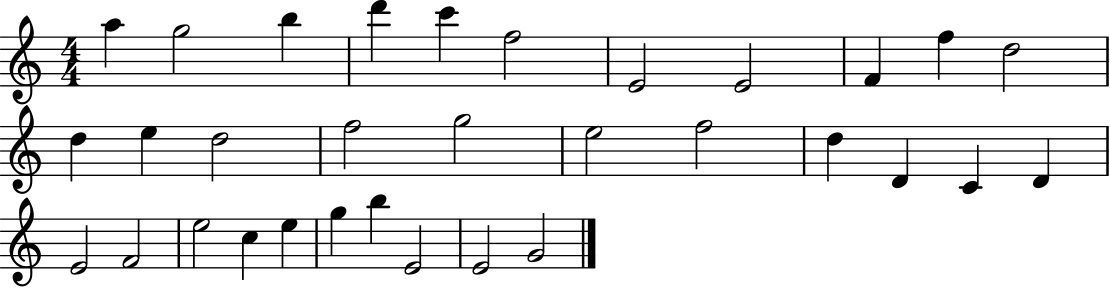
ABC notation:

X:1
T:
M:4/4
L:1/8
K:C
a2 g4 b2 | d'2 c'2 f4 | E4 E4 | F2 f2 d4 |
d2 e2 d4 | f4 g4 | e4 f4 | d2 D2 C2 D2 |
E4 F4 | e4 c2 e2 | g2 b2 E4 | E4 G4 |]